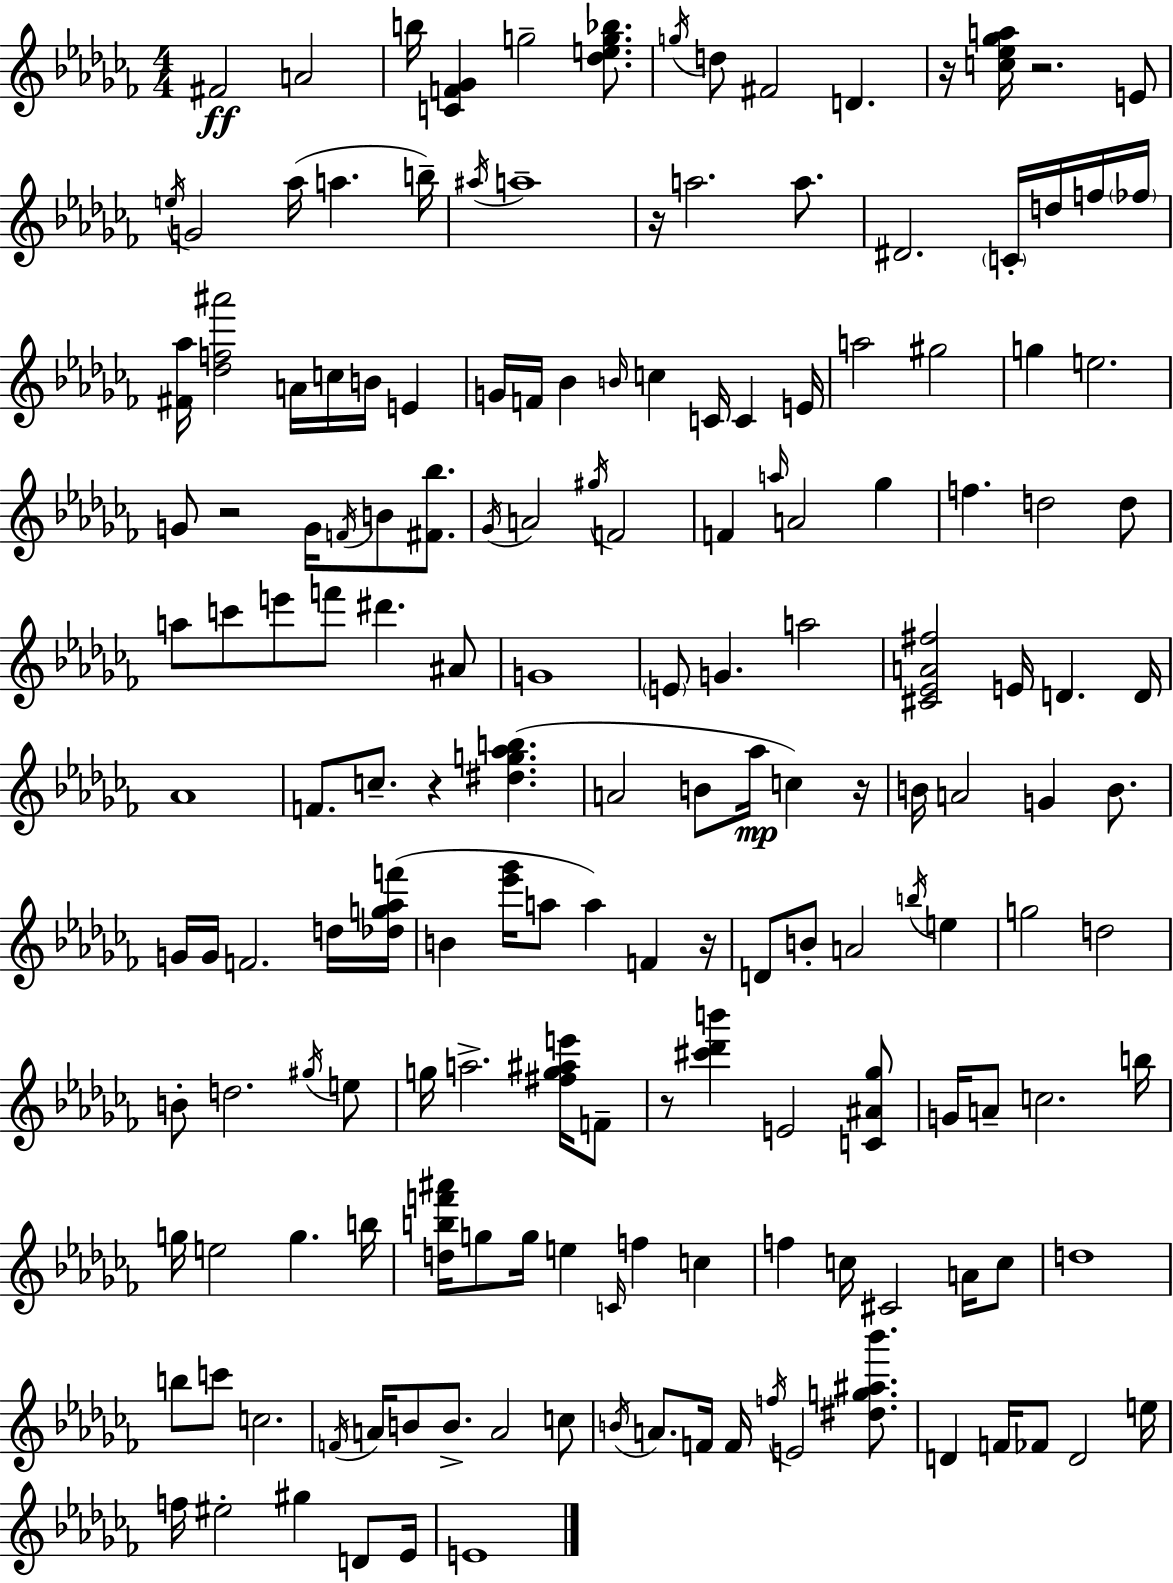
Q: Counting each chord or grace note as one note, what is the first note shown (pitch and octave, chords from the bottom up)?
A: F#4